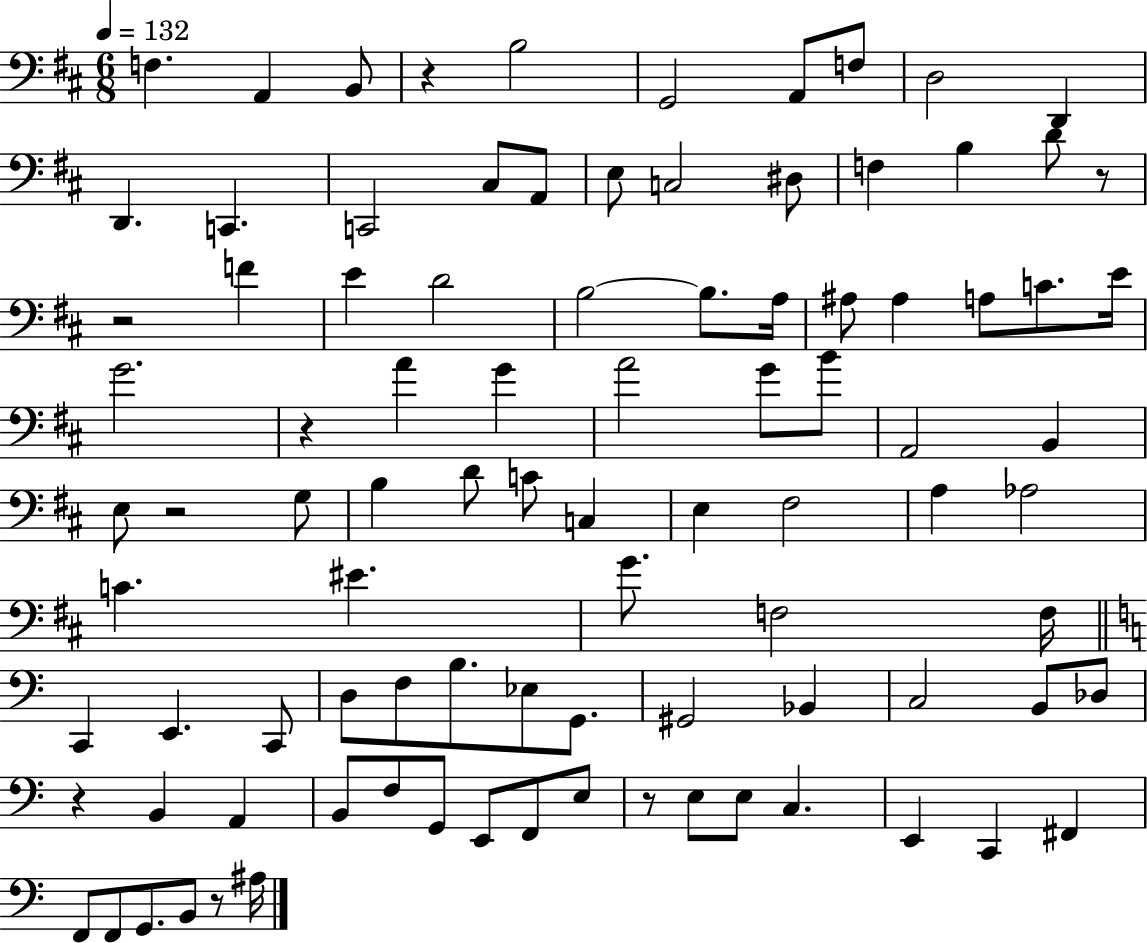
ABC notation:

X:1
T:
M:6/8
L:1/8
Q:1/4=132
K:D clef=bass
=F,3 A,,2 B,, | z2 B,4 | G,,4 A,, =F, | D,4 D,,2 |
D,,3 =C,,3 | =C,,4 ^C, A,, | E, =C,4 ^D, | =F,2 B,2 D z |
z4 =F2 | E2 D4 | B,4- B,3/2 A,/2 | ^A, ^A,2 =A, =C3/2 E/2 |
G6 | z2 A2 G2 | A4 G B | A,,4 B,,2 |
E, z4 G, | B,2 D =C =C,2 | E,2 F,4 | A,2 _A,4 |
=C3 ^E3 | G3/2 =F,4 =F,/2 ||
K:Am clef=bass
C,,2 E,,3 C,, | D, F, B,3/2 _E, G,,3/2 | ^G,,4 _B,,2 | C,4 B,, _D, |
z2 B,,2 A,,2 | B,, F, G,, E,, F,, E, | z E, E, C,3 | E,,2 C,,2 ^F,,2 |
F,, F,, G,,3/2 B,, z ^A,/2 |]